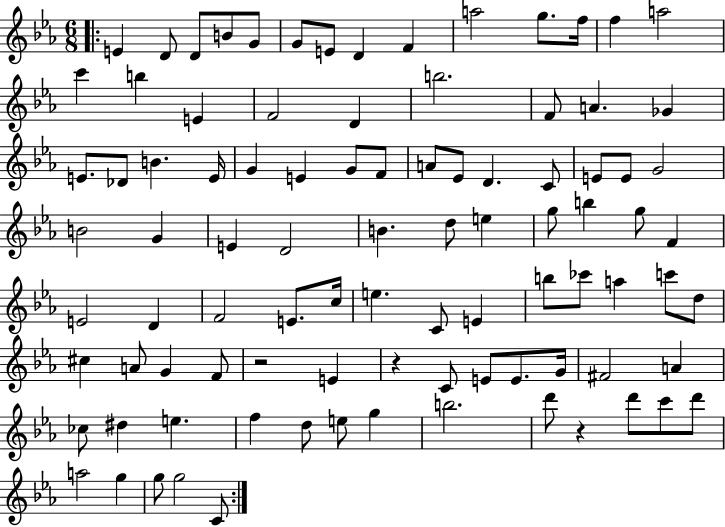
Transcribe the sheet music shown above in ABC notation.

X:1
T:
M:6/8
L:1/8
K:Eb
|: =E2 D D =B G | G =E D2 F2 | =a4 g3/2 f/2 | f2 =a4 |
c'2 =b2 =E2 | F4 D2 | =b6 | F =A3 _G2 |
=E3/2 _D =B3 =E/2 | G2 =E2 G F | =A E D3 C | =E =E G4 |
=B4 G2 | =E2 D4 | =B3 d =e2 | g =b2 g F2 |
=E4 D2 | F4 =E3/2 c/2 | =e3 C =E2 | =b _c' =a2 =c' d |
^c2 =A G2 F | z4 =E2 | z2 C =E =E3/2 G/2 | ^F4 =A2 |
_c ^d2 =e3 | f2 d =e g2 | =b6 | d' z2 d' c' d' |
=a4 g2 | g g4 C :|